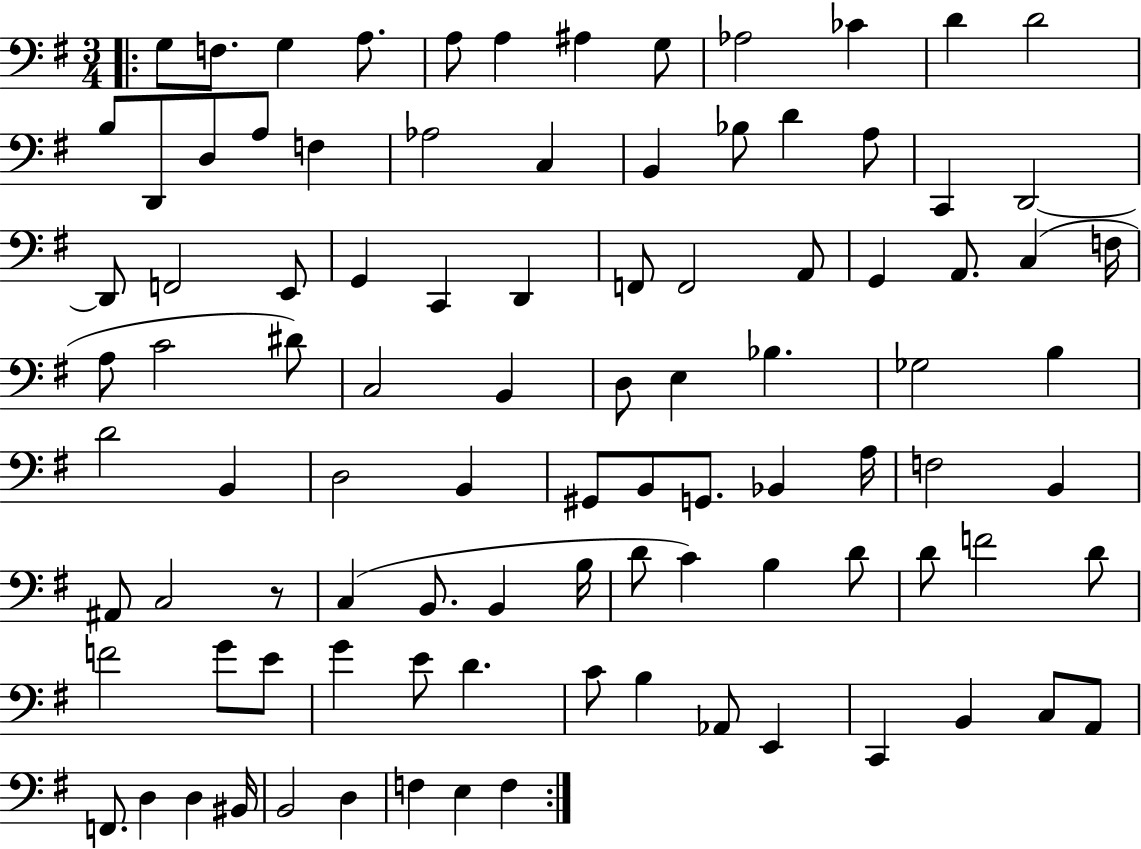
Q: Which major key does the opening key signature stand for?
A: G major